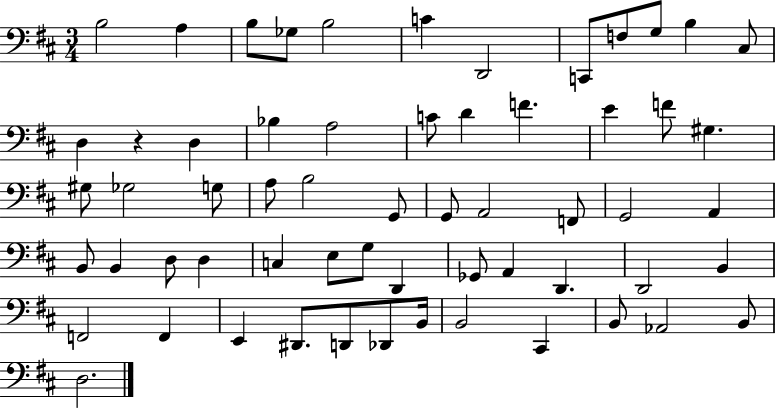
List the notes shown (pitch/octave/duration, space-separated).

B3/h A3/q B3/e Gb3/e B3/h C4/q D2/h C2/e F3/e G3/e B3/q C#3/e D3/q R/q D3/q Bb3/q A3/h C4/e D4/q F4/q. E4/q F4/e G#3/q. G#3/e Gb3/h G3/e A3/e B3/h G2/e G2/e A2/h F2/e G2/h A2/q B2/e B2/q D3/e D3/q C3/q E3/e G3/e D2/q Gb2/e A2/q D2/q. D2/h B2/q F2/h F2/q E2/q D#2/e. D2/e Db2/e B2/s B2/h C#2/q B2/e Ab2/h B2/e D3/h.